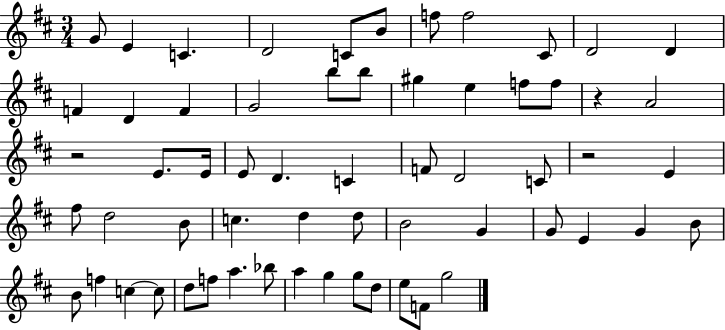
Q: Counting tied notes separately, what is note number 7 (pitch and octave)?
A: F5